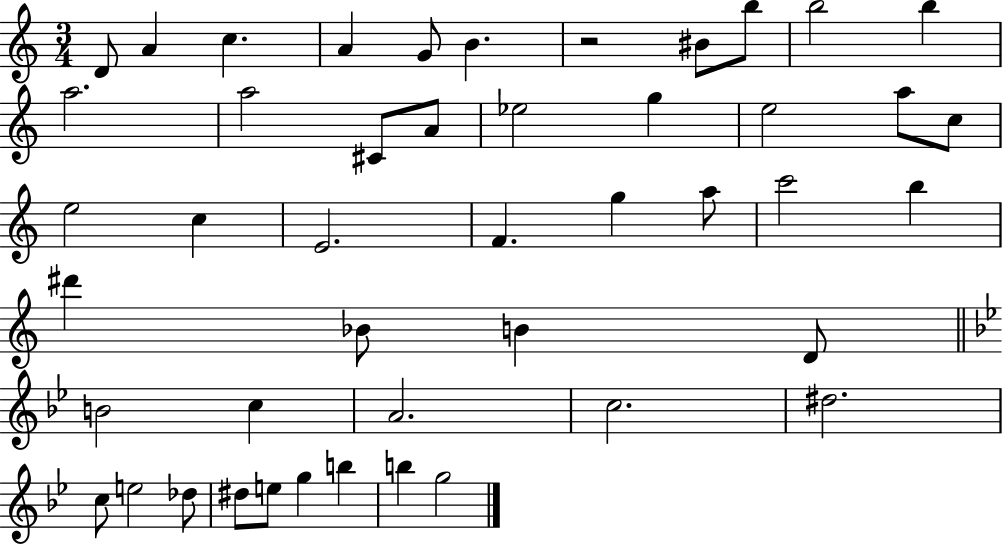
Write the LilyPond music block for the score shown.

{
  \clef treble
  \numericTimeSignature
  \time 3/4
  \key c \major
  d'8 a'4 c''4. | a'4 g'8 b'4. | r2 bis'8 b''8 | b''2 b''4 | \break a''2. | a''2 cis'8 a'8 | ees''2 g''4 | e''2 a''8 c''8 | \break e''2 c''4 | e'2. | f'4. g''4 a''8 | c'''2 b''4 | \break dis'''4 bes'8 b'4 d'8 | \bar "||" \break \key bes \major b'2 c''4 | a'2. | c''2. | dis''2. | \break c''8 e''2 des''8 | dis''8 e''8 g''4 b''4 | b''4 g''2 | \bar "|."
}